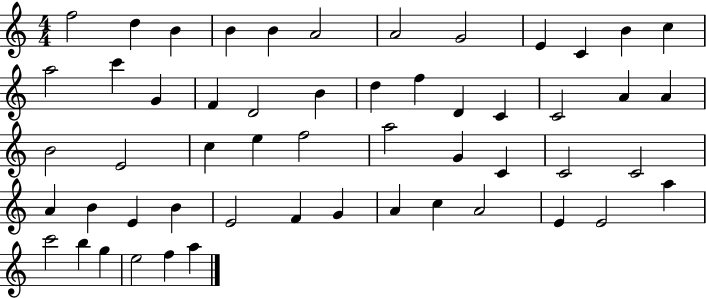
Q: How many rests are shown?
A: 0